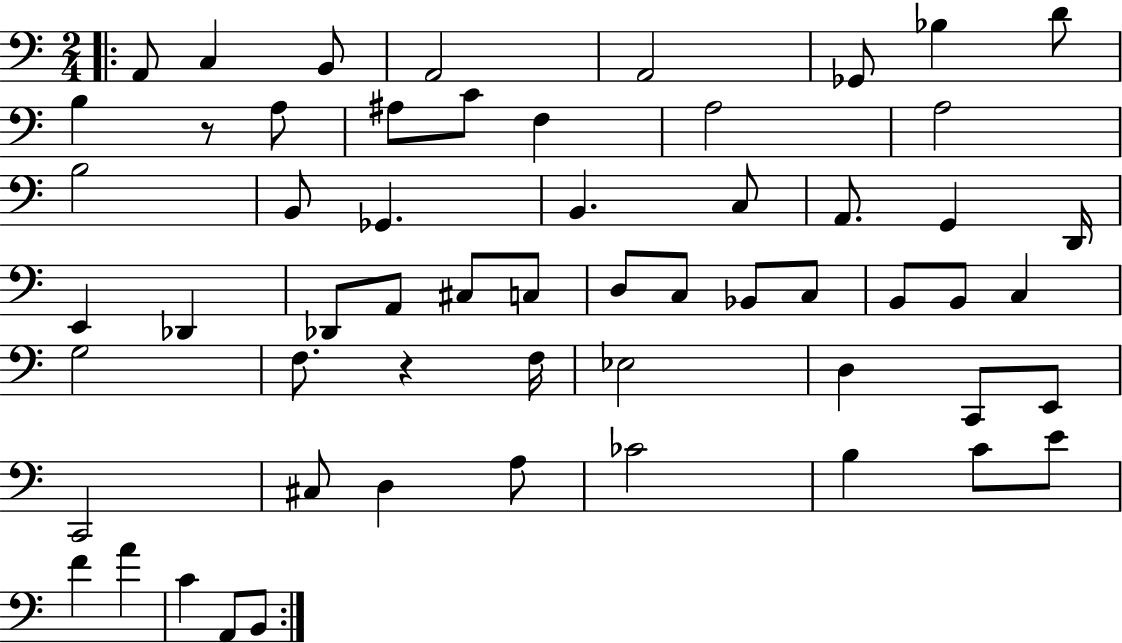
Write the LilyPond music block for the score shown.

{
  \clef bass
  \numericTimeSignature
  \time 2/4
  \key c \major
  \repeat volta 2 { \bar ".|:" a,8 c4 b,8 | a,2 | a,2 | ges,8 bes4 d'8 | \break b4 r8 a8 | ais8 c'8 f4 | a2 | a2 | \break b2 | b,8 ges,4. | b,4. c8 | a,8. g,4 d,16 | \break e,4 des,4 | des,8 a,8 cis8 c8 | d8 c8 bes,8 c8 | b,8 b,8 c4 | \break g2 | f8. r4 f16 | ees2 | d4 c,8 e,8 | \break c,2 | cis8 d4 a8 | ces'2 | b4 c'8 e'8 | \break f'4 a'4 | c'4 a,8 b,8 | }
}